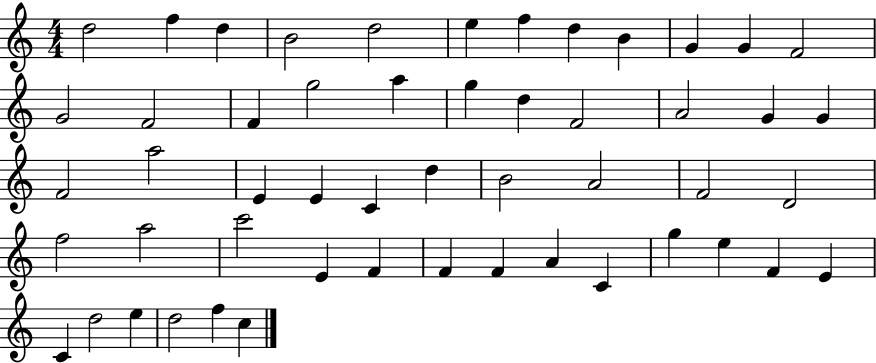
{
  \clef treble
  \numericTimeSignature
  \time 4/4
  \key c \major
  d''2 f''4 d''4 | b'2 d''2 | e''4 f''4 d''4 b'4 | g'4 g'4 f'2 | \break g'2 f'2 | f'4 g''2 a''4 | g''4 d''4 f'2 | a'2 g'4 g'4 | \break f'2 a''2 | e'4 e'4 c'4 d''4 | b'2 a'2 | f'2 d'2 | \break f''2 a''2 | c'''2 e'4 f'4 | f'4 f'4 a'4 c'4 | g''4 e''4 f'4 e'4 | \break c'4 d''2 e''4 | d''2 f''4 c''4 | \bar "|."
}